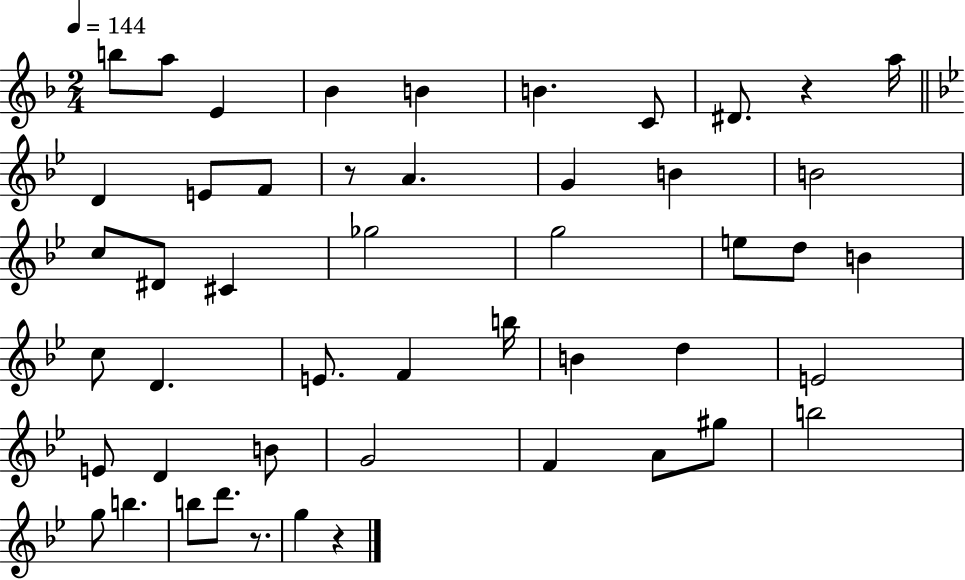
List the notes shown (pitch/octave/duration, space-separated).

B5/e A5/e E4/q Bb4/q B4/q B4/q. C4/e D#4/e. R/q A5/s D4/q E4/e F4/e R/e A4/q. G4/q B4/q B4/h C5/e D#4/e C#4/q Gb5/h G5/h E5/e D5/e B4/q C5/e D4/q. E4/e. F4/q B5/s B4/q D5/q E4/h E4/e D4/q B4/e G4/h F4/q A4/e G#5/e B5/h G5/e B5/q. B5/e D6/e. R/e. G5/q R/q